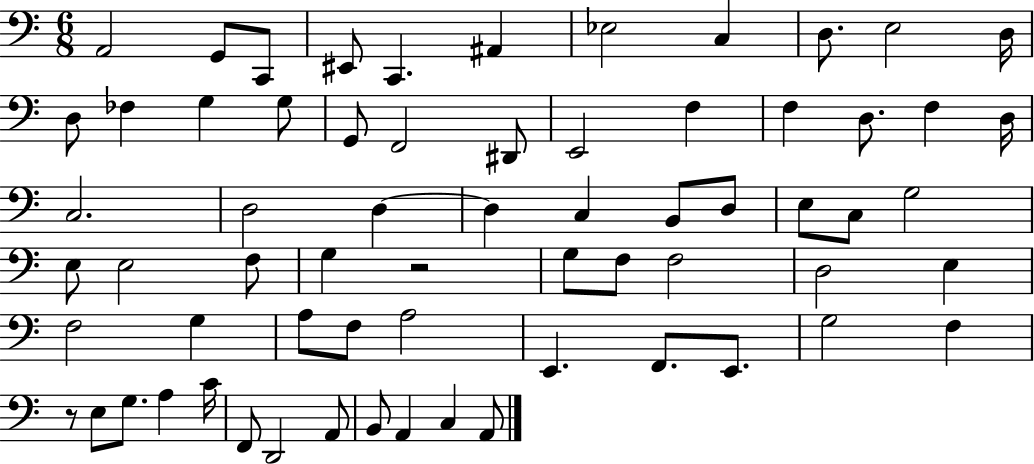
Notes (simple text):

A2/h G2/e C2/e E#2/e C2/q. A#2/q Eb3/h C3/q D3/e. E3/h D3/s D3/e Fb3/q G3/q G3/e G2/e F2/h D#2/e E2/h F3/q F3/q D3/e. F3/q D3/s C3/h. D3/h D3/q D3/q C3/q B2/e D3/e E3/e C3/e G3/h E3/e E3/h F3/e G3/q R/h G3/e F3/e F3/h D3/h E3/q F3/h G3/q A3/e F3/e A3/h E2/q. F2/e. E2/e. G3/h F3/q R/e E3/e G3/e. A3/q C4/s F2/e D2/h A2/e B2/e A2/q C3/q A2/e